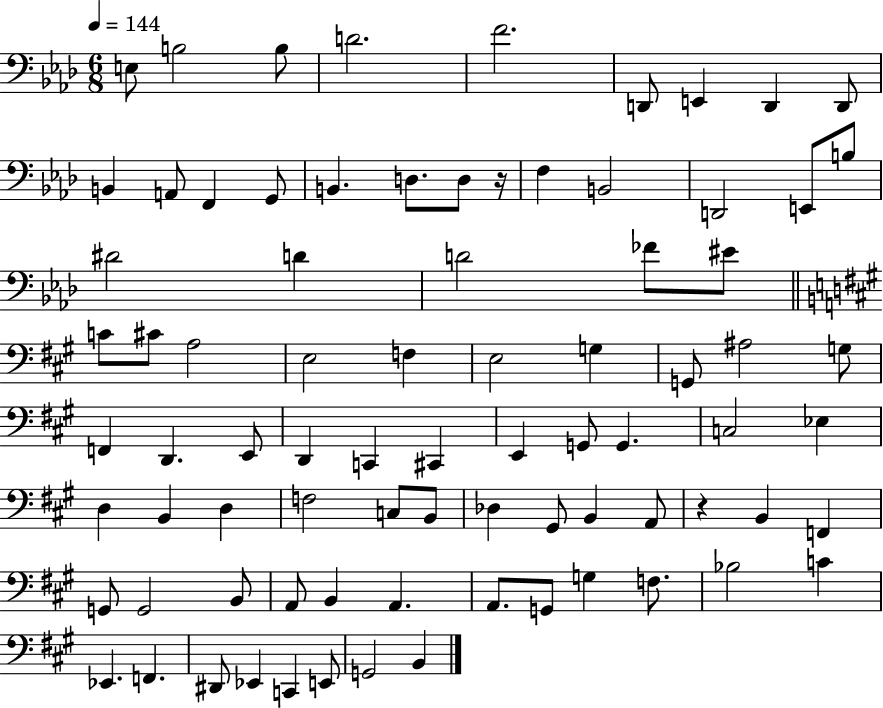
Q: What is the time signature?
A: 6/8